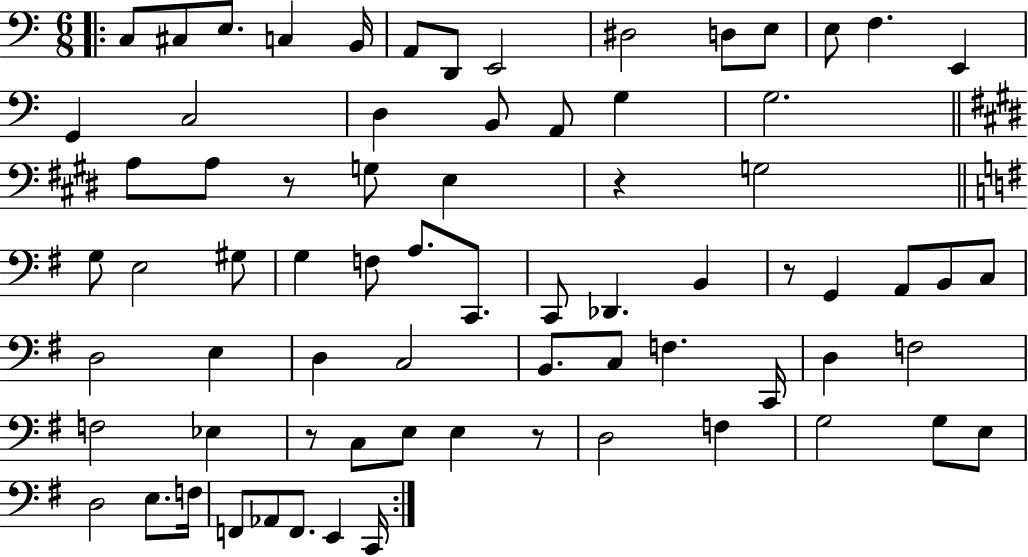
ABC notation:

X:1
T:
M:6/8
L:1/8
K:C clef=bass
|: C, ^C, E,3/2 =C,2 B,,/2 | A,, D,, E,,4 | ^D,4 =D, E, | E, F,3 E,,2 |
G,,2 C,4 | D,2 B,, A,, G,2 | G,6 ||
K:E clef=bass
A, A, z =G, E,2 | z2 =G,4 ||
K:G clef=bass
G, E,4 ^G, | G,2 =F, A,3/2 C,,3/2 | C,, _D,,3 B,,2 | z G,,2 A,, B,, C, |
D,4 E,2 | D,2 C,4 | B,,3/2 C, =F,3 C,,/2 | D,2 =F,4 |
=F,4 _E,2 | z C, E, E,2 z | D,4 =F,2 | G,4 G, E, |
D,4 E,3/2 =F,/2 | =F,, _A,, =F,,3/2 E,,2 C,,/2 :|